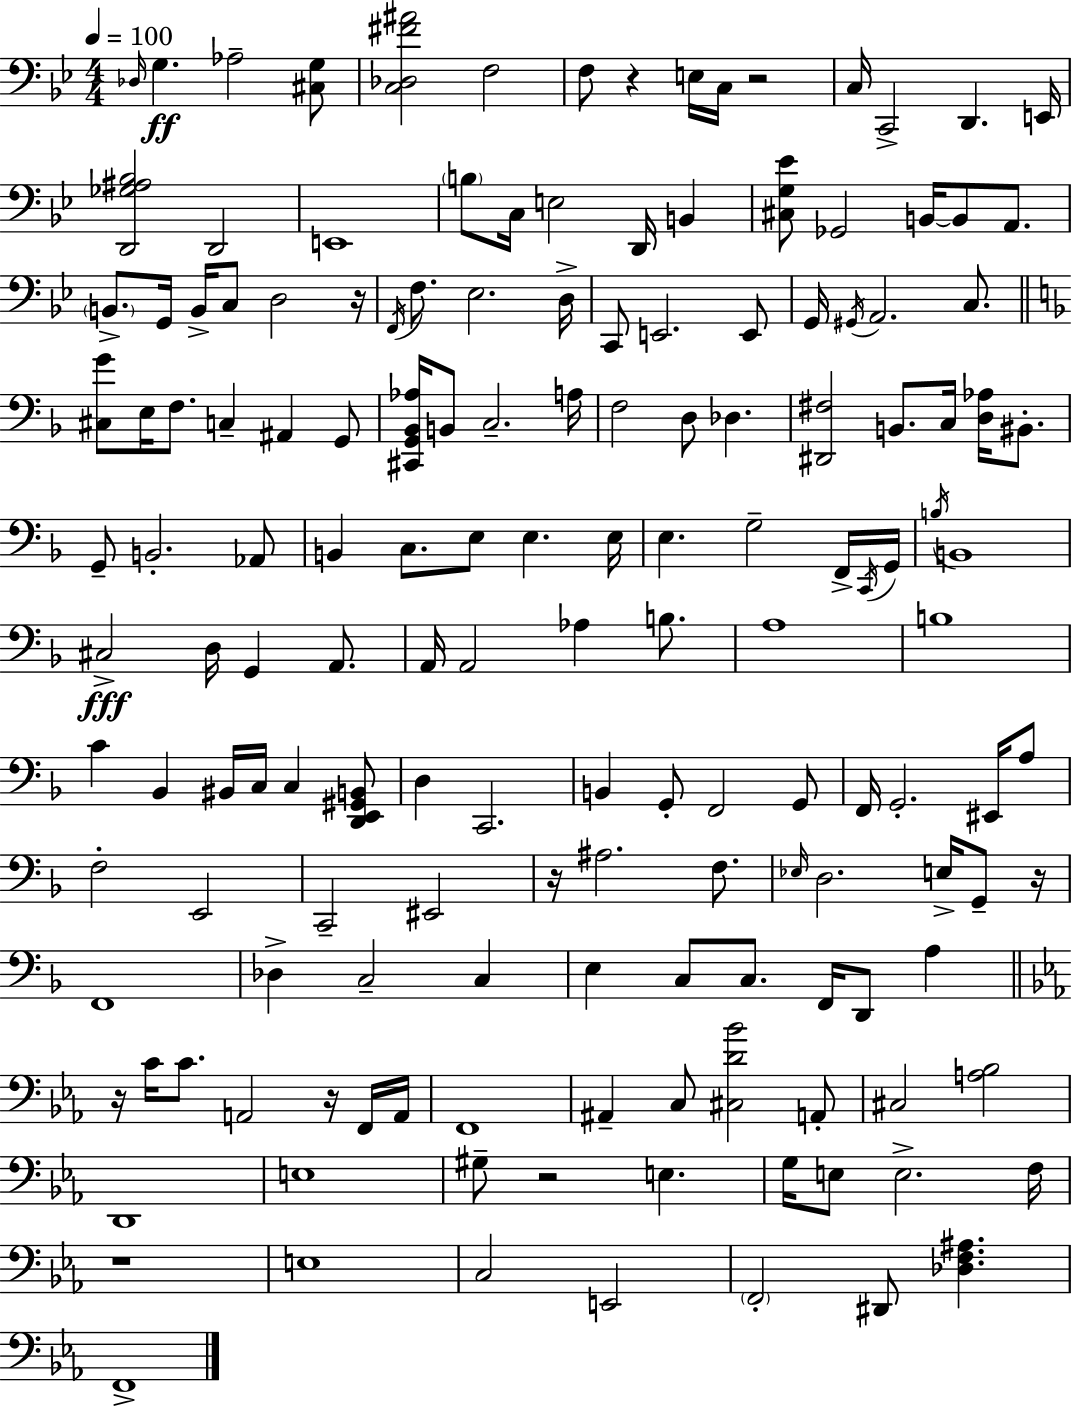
X:1
T:
M:4/4
L:1/8
Q:1/4=100
K:Bb clef=bass
{_D,/2} !ff!G,3 !tenuto!_A,4 [^C,G,] | [C,_D,^F^A]4 =F,4 | F, z2 =E,/2 C,/2 z4 | C,/2 !accent!C,,4 D,,3 =E,,/2 |
[D,,_G,^A,B,]4 D,,4 | =E,,8 | =B, C,/2 =E,4 D,,/2 =B,,2 | [^C,G,E] _G,,4 =B,,/2- =B,, A,,3/2 |
!accent!=B,,3/2 G,,/2 !accent!=B,,/2 C, D,4 z/2 | {/F,,/2} F,3/2 E,6 !accent!D,/2 | C,, =E,,6 =E,, | G,,/2 {/^G,,/2} A,,6 C,3/2 ||
K:F clef=bass
[^C,G] E,/2 F,3/2 !tenuto!=C,2 ^A,,2 G,, | [^C,,G,,B,,_A,]/2 =B,, !tenuto!=C,6 =A,/2 | F,4 D, _D,3 | [^D,,^F,]4 =B,,3/2 C,/2 [=D,_A,]/2 .^B,,3/2 |
!tenuto!G,, .=B,,6 _A,, | =B,,2 C,3/2 E, E,3 E,/2 | E,3 !tenuto!G,4 !accent!F,,/2 {/C,,/2} G,,/2 | {/=B,/2} =B,,8 |
!fff!!accent!^C,4 D,/2 G,,2 A,,3/2 | A,,/2 A,,4 _A,2 =B,3/2 | A,8 | =B,8 |
C2 B,,2 ^B,,/2 C,/2 C,2 [D,,E,,^G,,=B,,] | D,2 C,,6 | =B,,2 .G,, F,,4 G,, | F,,/2 .G,,6 ^E,,/2 A, |
.F,4 E,,4 | !tenuto!C,,4 ^E,,4 | z/2 ^A,6 F,3/2 | {_E,/2} D,6 !accent!=E,/2 !tenuto!G,, z/2 |
F,,8 | !accent!_D,2 !tenuto!C,4 C,2 | E,2 C, C,3/2 F,,/2 D,, A,2 ||
K:Cm clef=bass
z/2 C/2 C3/2 =A,,4 z/2 F,,/2 =A,,/2 | F,,8 | !tenuto!^A,,2 C, [^C,DB]4 .=A,, | ^C,4 [=A,B,]4 |
D,,8 | =E,8 | !tenuto!^G, z4 =E,3 | G,/2 =E, !accent!=E,6 F,/2 |
z8 | =E,8 | C,4 =E,,4 | .F,,4 ^D,, [_D,F,^A,]3 |
!accent!F,,8 |]